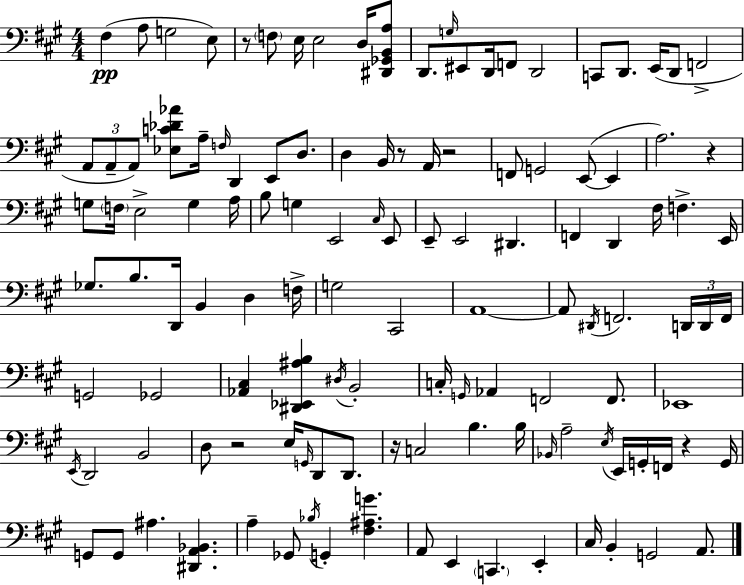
F#3/q A3/e G3/h E3/e R/e F3/e E3/s E3/h D3/s [D#2,Gb2,B2,A3]/e D2/e. {G3/s} E#2/e D2/s F2/e D2/h C2/e D2/e. E2/s D2/e F2/h 3(A2/e A2/e A2/e) [Eb3,C4,Db4,Ab4]/e A3/s {F3/s} D2/q E2/e D3/e. D3/q B2/s R/e A2/s R/h F2/e G2/h E2/e E2/q A3/h. R/q G3/e F3/s E3/h G3/q A3/s B3/e G3/q E2/h {C#3/s} E2/e E2/e E2/h D#2/q. F2/q D2/q F#3/s F3/q. E2/s Gb3/e. B3/e. D2/s B2/q D3/q F3/s G3/h C#2/h A2/w A2/e {D#2/s} F2/h. 3(D2/s D2/s F2/s) G2/h Gb2/h [Ab2,C#3]/q [D#2,Eb2,A#3,B3]/q {D#3/s} B2/h C3/s {G2/s} Ab2/q F2/h F2/e. Eb2/w {E2/s} D2/h B2/h D3/e R/h E3/s {G2/s} D2/e D2/e. R/s C3/h B3/q. B3/s {Bb2/s} A3/h {E3/s} E2/s G2/s F2/s R/q G2/s G2/e G2/e A#3/q. [D#2,A2,Bb2]/q. A3/q Gb2/e {Bb3/s} G2/q [F#3,A#3,G4]/q. A2/e E2/q C2/q. E2/q C#3/s B2/q G2/h A2/e.